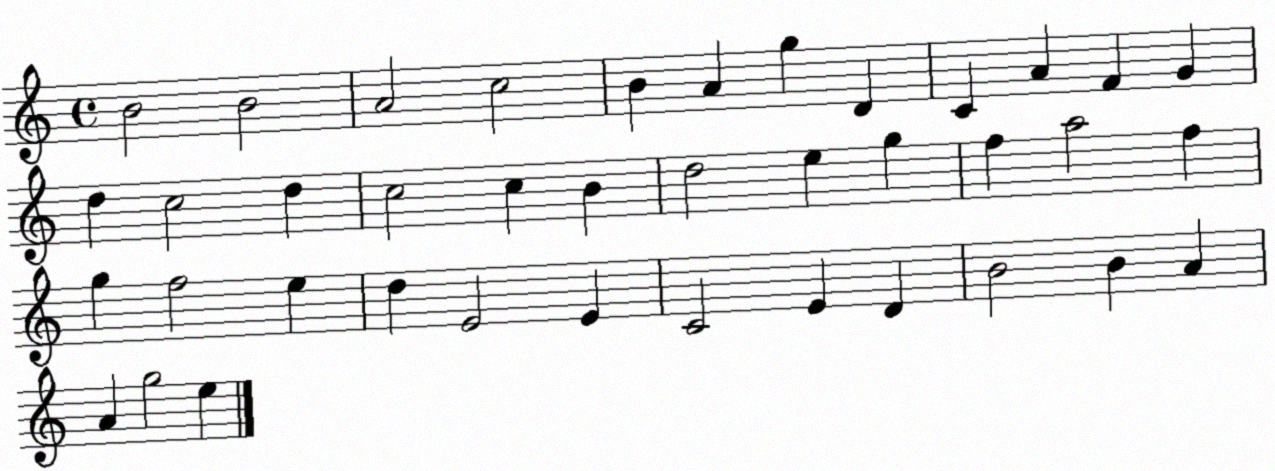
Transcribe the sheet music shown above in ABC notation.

X:1
T:
M:C
L:1/8
K:C
B4 B4 | A4 c4 | B2 A2 g2 D2 | C2 A2 F2 G2 |
d2 c4 d2 | c4 c2 B2 | d4 e2 g2 | f2 a4 f2 |
g2 f4 e2 | d2 E4 E2 | C4 E2 D2 | B4 B2 A2 |
A2 g4 e2 |]